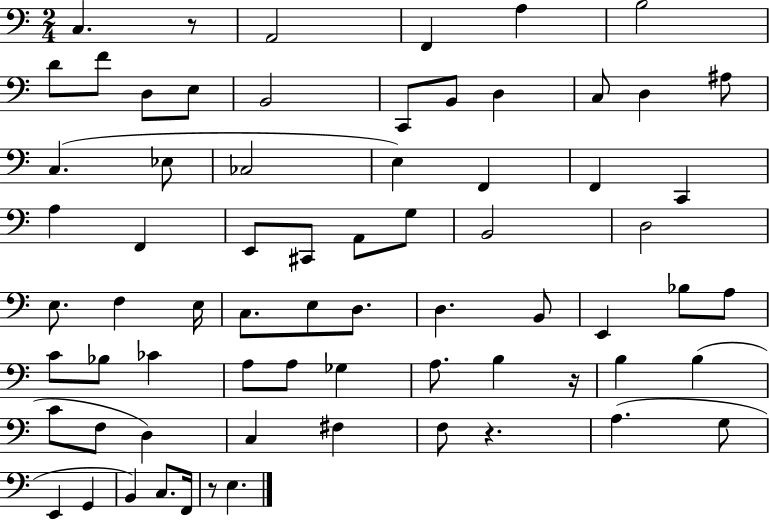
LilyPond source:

{
  \clef bass
  \numericTimeSignature
  \time 2/4
  \key c \major
  c4. r8 | a,2 | f,4 a4 | b2 | \break d'8 f'8 d8 e8 | b,2 | c,8 b,8 d4 | c8 d4 ais8 | \break c4.( ees8 | ces2 | e4) f,4 | f,4 c,4 | \break a4 f,4 | e,8 cis,8 a,8 g8 | b,2 | d2 | \break e8. f4 e16 | c8. e8 d8. | d4. b,8 | e,4 bes8 a8 | \break c'8 bes8 ces'4 | a8 a8 ges4 | a8. b4 r16 | b4 b4( | \break c'8 f8 d4) | c4 fis4 | f8 r4. | a4.( g8 | \break e,4 g,4 | b,4) c8. f,16 | r8 e4. | \bar "|."
}